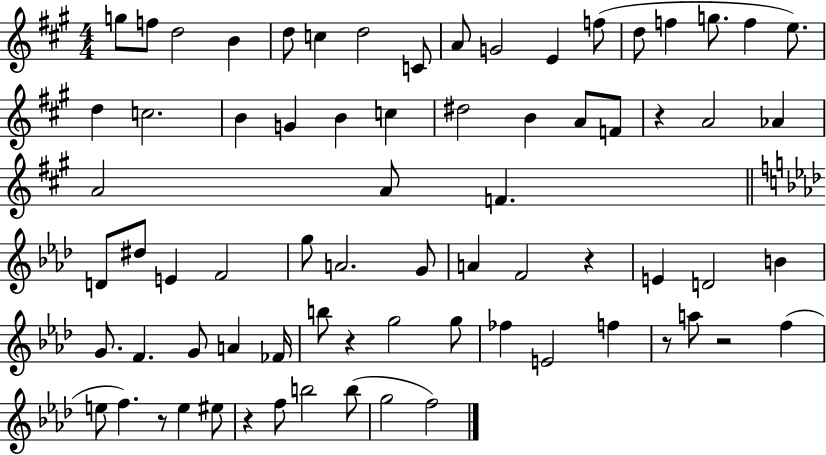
{
  \clef treble
  \numericTimeSignature
  \time 4/4
  \key a \major
  g''8 f''8 d''2 b'4 | d''8 c''4 d''2 c'8 | a'8 g'2 e'4 f''8( | d''8 f''4 g''8. f''4 e''8.) | \break d''4 c''2. | b'4 g'4 b'4 c''4 | dis''2 b'4 a'8 f'8 | r4 a'2 aes'4 | \break a'2 a'8 f'4. | \bar "||" \break \key aes \major d'8 dis''8 e'4 f'2 | g''8 a'2. g'8 | a'4 f'2 r4 | e'4 d'2 b'4 | \break g'8. f'4. g'8 a'4 fes'16 | b''8 r4 g''2 g''8 | fes''4 e'2 f''4 | r8 a''8 r2 f''4( | \break e''8 f''4.) r8 e''4 eis''8 | r4 f''8 b''2 b''8( | g''2 f''2) | \bar "|."
}